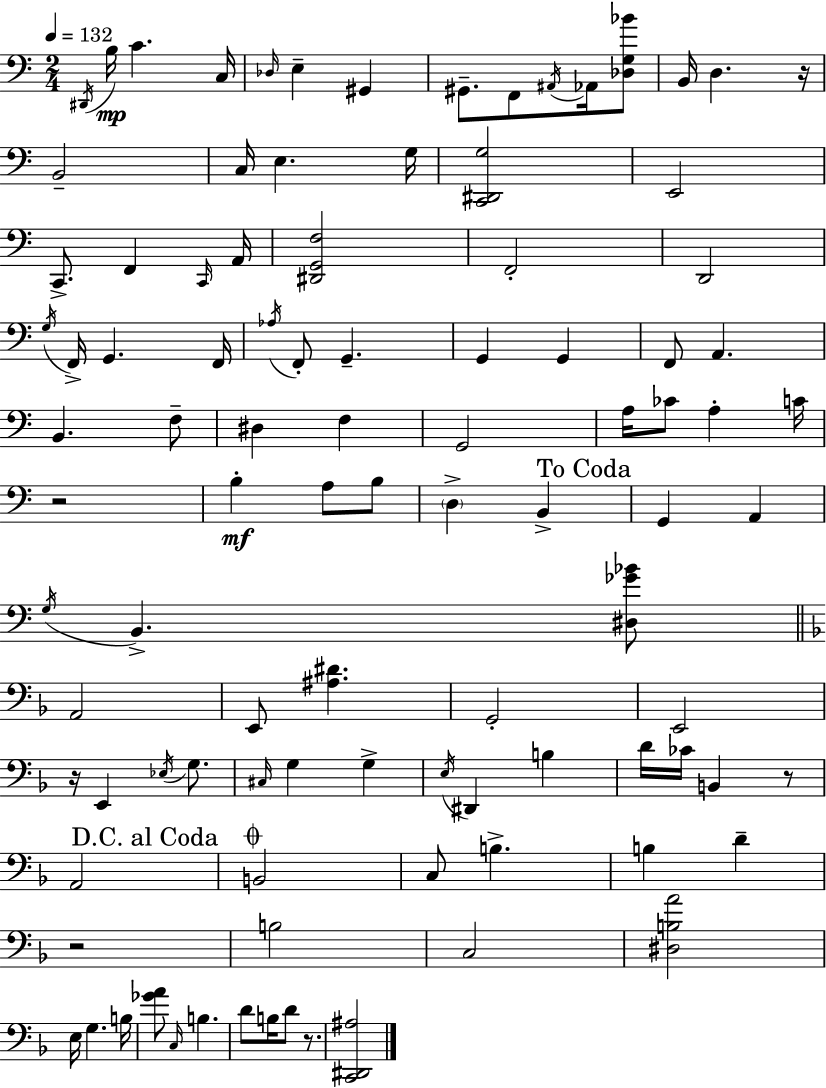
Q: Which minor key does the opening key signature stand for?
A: A minor